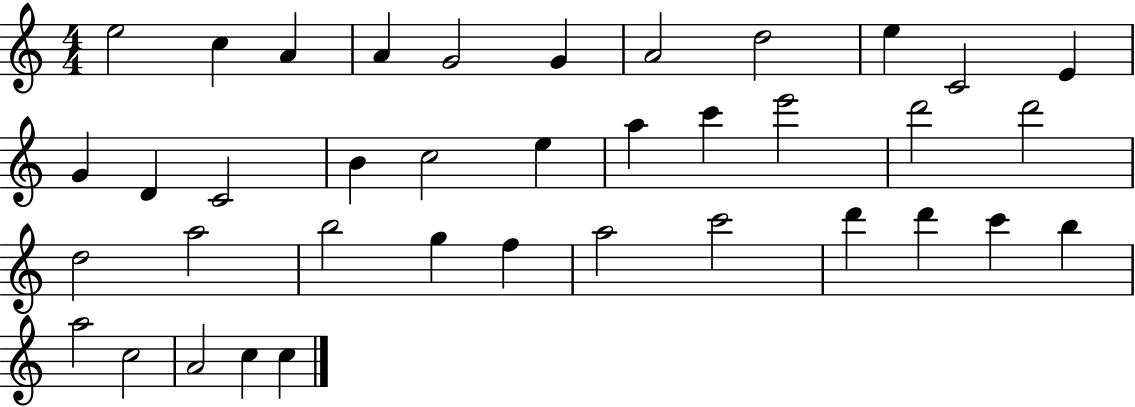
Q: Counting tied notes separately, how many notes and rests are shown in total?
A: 38